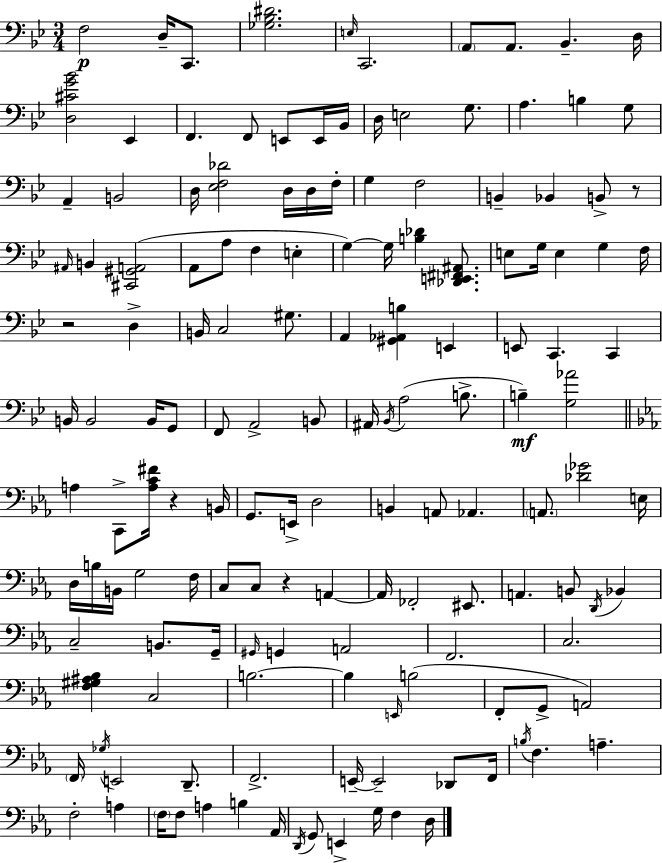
F3/h D3/s C2/e. [Gb3,Bb3,D#4]/h. {E3/s} C2/h. A2/e A2/e. Bb2/q. D3/s [D3,C#4,G4,Bb4]/h Eb2/q F2/q. F2/e E2/e E2/s Bb2/s D3/s E3/h G3/e. A3/q. B3/q G3/e A2/q B2/h D3/s [Eb3,F3,Db4]/h D3/s D3/s F3/s G3/q F3/h B2/q Bb2/q B2/e R/e {A#2/s} B2/q [C#2,G#2,A2]/h A2/e A3/e F3/q E3/q G3/q G3/s [B3,Db4]/q [Db2,E2,F#2,A#2]/e. E3/e G3/s E3/q G3/q F3/s R/h D3/q B2/s C3/h G#3/e. A2/q [G#2,Ab2,B3]/q E2/q E2/e C2/q. C2/q B2/s B2/h B2/s G2/e F2/e A2/h B2/e A#2/s {Bb2/s} A3/h B3/e. B3/q [G3,Ab4]/h A3/q C2/e [A3,C4,F#4]/s R/q B2/s G2/e. E2/s D3/h B2/q A2/e Ab2/q. A2/e. [Db4,Gb4]/h E3/s D3/s B3/s B2/s G3/h F3/s C3/e C3/e R/q A2/q A2/s Fb2/h E#2/e. A2/q. B2/e {D2/s} Bb2/q C3/h B2/e. G2/s {G#2/s} G2/q A2/h F2/h. C3/h. [F3,G#3,A#3,Bb3]/q C3/h B3/h. B3/q {E2/s} B3/h F2/e G2/e A2/h F2/s {Gb3/s} E2/h D2/e. F2/h. E2/s E2/h Db2/e F2/s {B3/s} F3/q. A3/q. F3/h A3/q F3/s F3/e A3/q B3/q Ab2/s {D2/s} G2/e E2/q G3/s F3/q D3/s